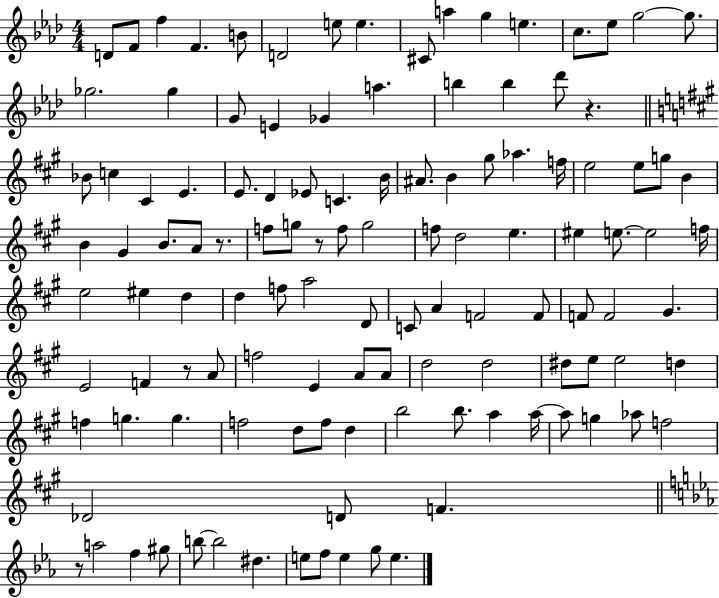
{
  \clef treble
  \numericTimeSignature
  \time 4/4
  \key aes \major
  d'8 f'8 f''4 f'4. b'8 | d'2 e''8 e''4. | cis'8 a''4 g''4 e''4. | c''8. ees''8 g''2~ g''8. | \break ges''2. ges''4 | g'8 e'4 ges'4 a''4. | b''4 b''4 des'''8 r4. | \bar "||" \break \key a \major bes'8 c''4 cis'4 e'4. | e'8. d'4 ees'8 c'4. b'16 | ais'8. b'4 gis''8 aes''4. f''16 | e''2 e''8 g''8 b'4 | \break b'4 gis'4 b'8. a'8 r8. | f''8 g''8 r8 f''8 g''2 | f''8 d''2 e''4. | eis''4 e''8.~ e''2 f''16 | \break e''2 eis''4 d''4 | d''4 f''8 a''2 d'8 | c'8 a'4 f'2 f'8 | f'8 f'2 gis'4. | \break e'2 f'4 r8 a'8 | f''2 e'4 a'8 a'8 | d''2 d''2 | dis''8 e''8 e''2 d''4 | \break f''4 g''4. g''4. | f''2 d''8 f''8 d''4 | b''2 b''8. a''4 a''16~ | a''8 g''4 aes''8 f''2 | \break des'2 d'8 f'4. | \bar "||" \break \key c \minor r8 a''2 f''4 gis''8 | b''8~ b''2 dis''4. | e''8 f''8 e''4 g''8 e''4. | \bar "|."
}